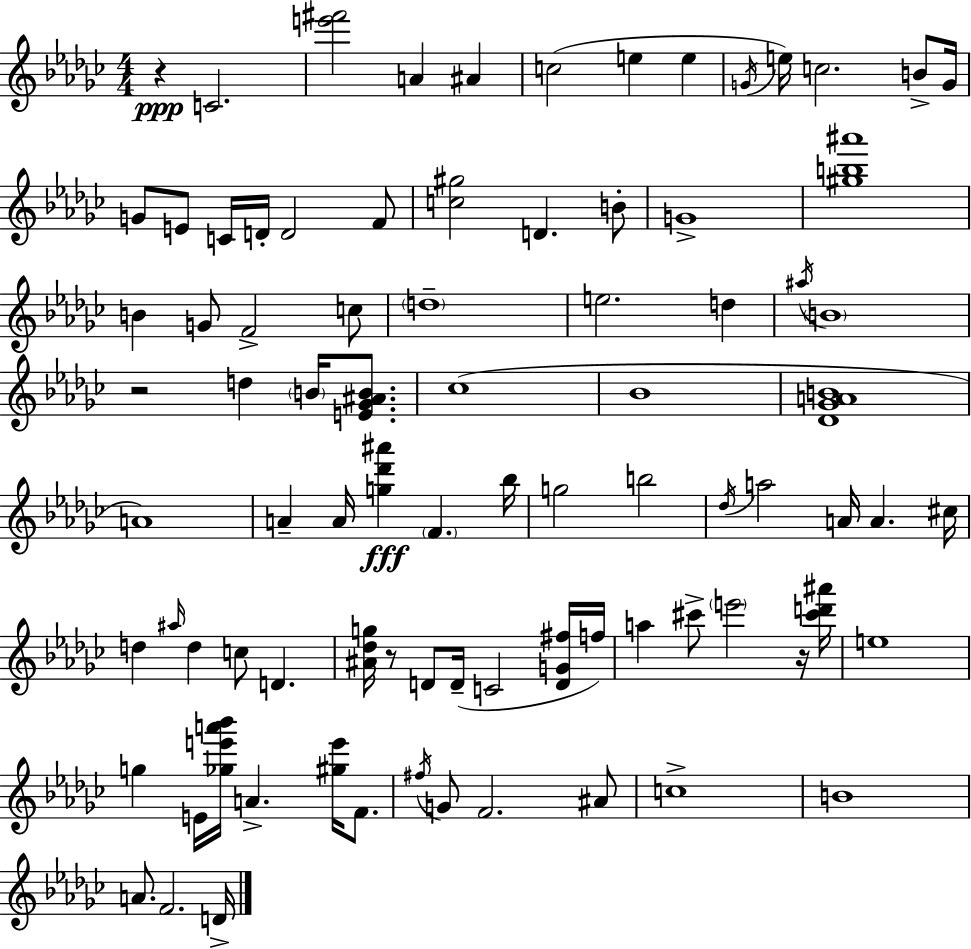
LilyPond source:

{
  \clef treble
  \numericTimeSignature
  \time 4/4
  \key ees \minor
  r4\ppp c'2. | <e''' fis'''>2 a'4 ais'4 | c''2( e''4 e''4 | \acciaccatura { g'16 } e''16) c''2. b'8-> g'16 | \break g'8 e'8 c'16 d'16-. d'2 f'8 | <c'' gis''>2 d'4. b'8-. | g'1-> | <gis'' b'' ais'''>1 | \break b'4 g'8 f'2-> c''8 | \parenthesize d''1-- | e''2. d''4 | \acciaccatura { ais''16 } \parenthesize b'1 | \break r2 d''4 \parenthesize b'16 <e' ges' ais' b'>8. | ces''1( | bes'1 | <des' ges' a' b'>1 | \break a'1) | a'4-- a'16 <g'' des''' ais'''>4\fff \parenthesize f'4. bes''16 | g''2 b''2 | \acciaccatura { des''16 } a''2 a'16 a'4. cis''16 | \break d''4 \grace { ais''16 } d''4 c''8 d'4. | <ais' des'' g''>16 r8 d'8 d'16--( c'2 <d' g' fis''>16 f''16) | a''4 cis'''8-> \parenthesize e'''2 r16 <cis''' d''' ais'''>16 | e''1 | \break g''4 e'16 <ges'' e''' a''' bes'''>16 a'4.-> <gis'' e'''>16 f'8. | \acciaccatura { fis''16 } g'8 f'2. ais'8 | c''1-> | b'1 | \break a'8. f'2. d'16-> | \bar "|."
}